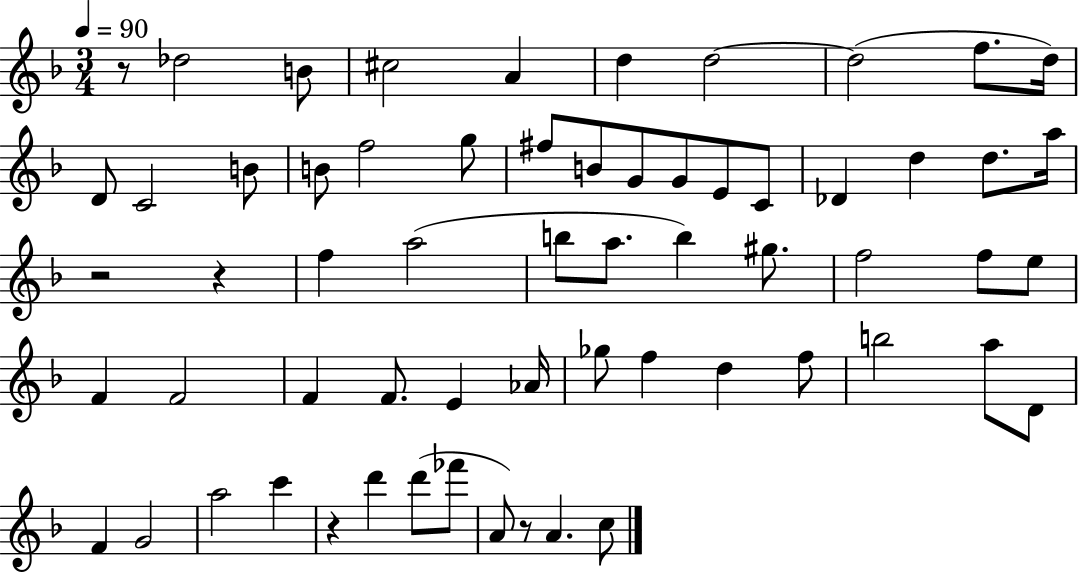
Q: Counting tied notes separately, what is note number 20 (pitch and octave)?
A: E4